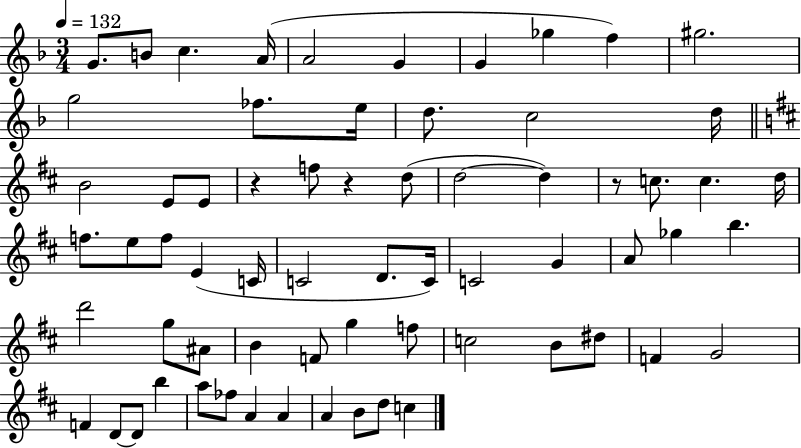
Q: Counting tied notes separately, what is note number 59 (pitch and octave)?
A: A4